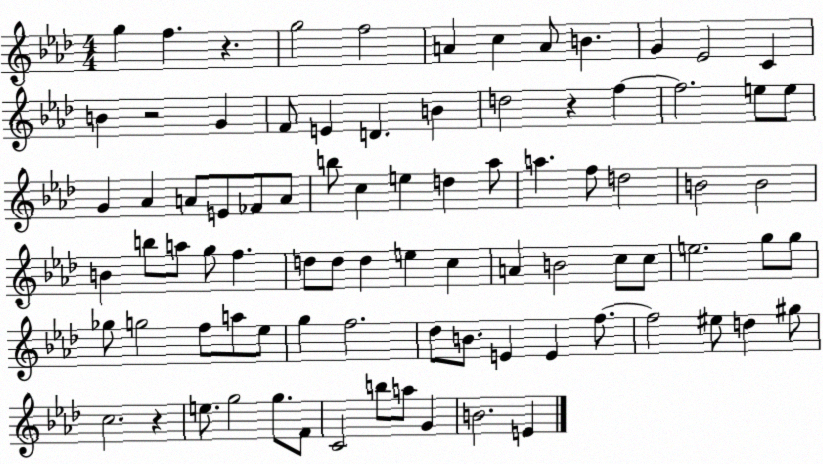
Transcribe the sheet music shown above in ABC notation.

X:1
T:
M:4/4
L:1/8
K:Ab
g2 f3 z3 | g4 f4 | =A2 c2 =A =B3 | G2 E4 C2 |
=B2 z4 G2 | F =E2 =D3 =B2 | =d4 z2 f2- | f6 =e =e |
G2 A2 =A =E _F =A | =b c2 =e2 =d2 a | =a3 f =d4 | =B4 =B4 |
=B2 =b =a g f3 | =d =d =d2 =e2 c2 | =A2 =B4 c c | =e6 g g |
_g =g4 f =a e | g2 f6 | d =B3/2 =E2 =E2 f3/2- | f4 ^e =d2 ^g |
c6 z2 | =e3/2 g4 g3/2 F | C4 =b =a G2 | =B6 =E2 |]